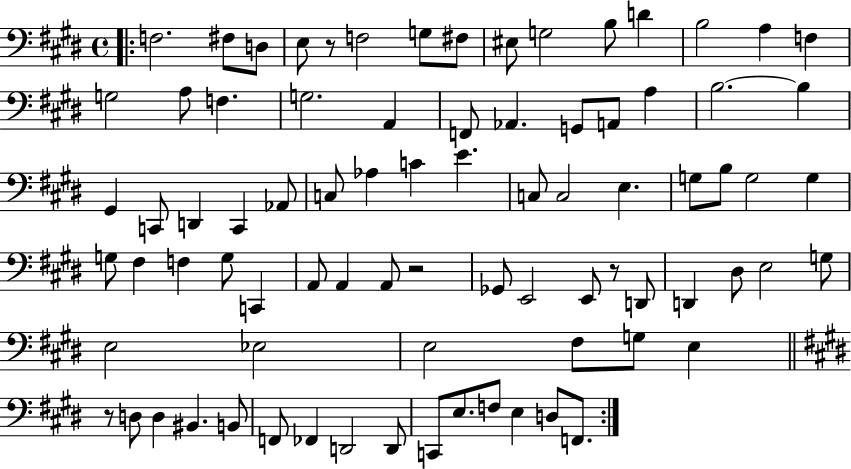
F3/h. F#3/e D3/e E3/e R/e F3/h G3/e F#3/e E#3/e G3/h B3/e D4/q B3/h A3/q F3/q G3/h A3/e F3/q. G3/h. A2/q F2/e Ab2/q. G2/e A2/e A3/q B3/h. B3/q G#2/q C2/e D2/q C2/q Ab2/e C3/e Ab3/q C4/q E4/q. C3/e C3/h E3/q. G3/e B3/e G3/h G3/q G3/e F#3/q F3/q G3/e C2/q A2/e A2/q A2/e R/h Gb2/e E2/h E2/e R/e D2/e D2/q D#3/e E3/h G3/e E3/h Eb3/h E3/h F#3/e G3/e E3/q R/e D3/e D3/q B#2/q. B2/e F2/e Fb2/q D2/h D2/e C2/e E3/e. F3/e E3/q D3/e F2/e.